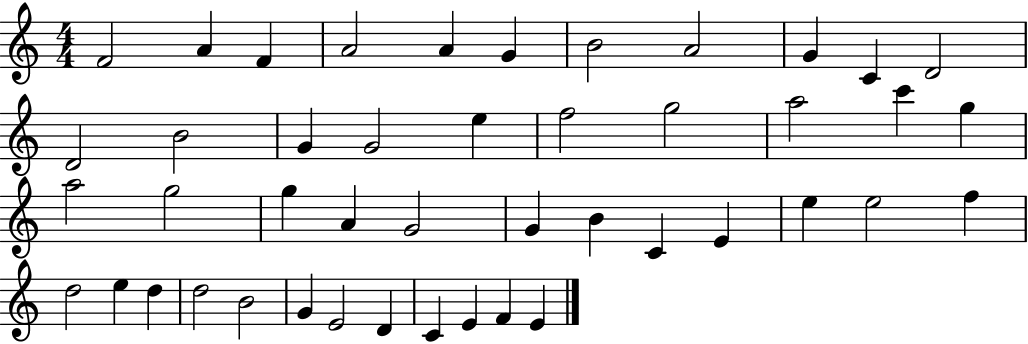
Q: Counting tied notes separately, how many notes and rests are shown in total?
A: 45